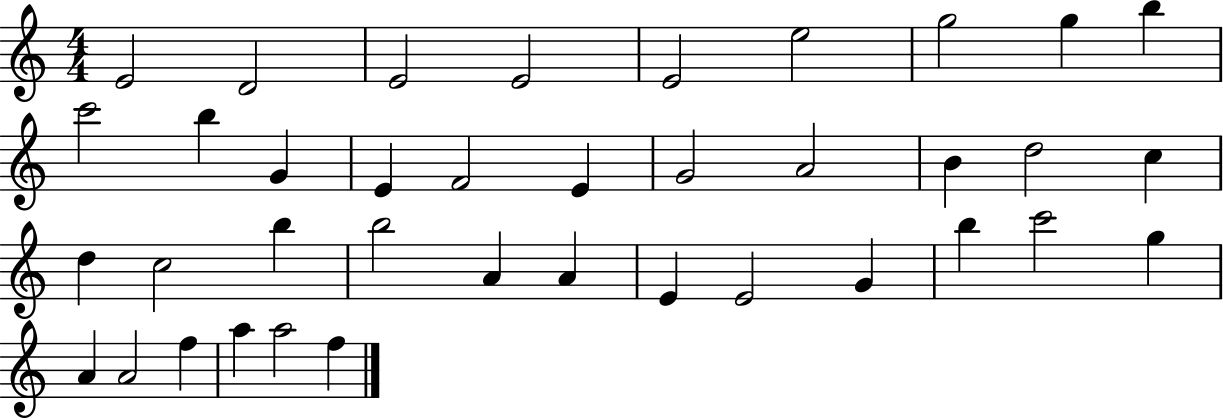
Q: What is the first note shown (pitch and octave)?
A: E4